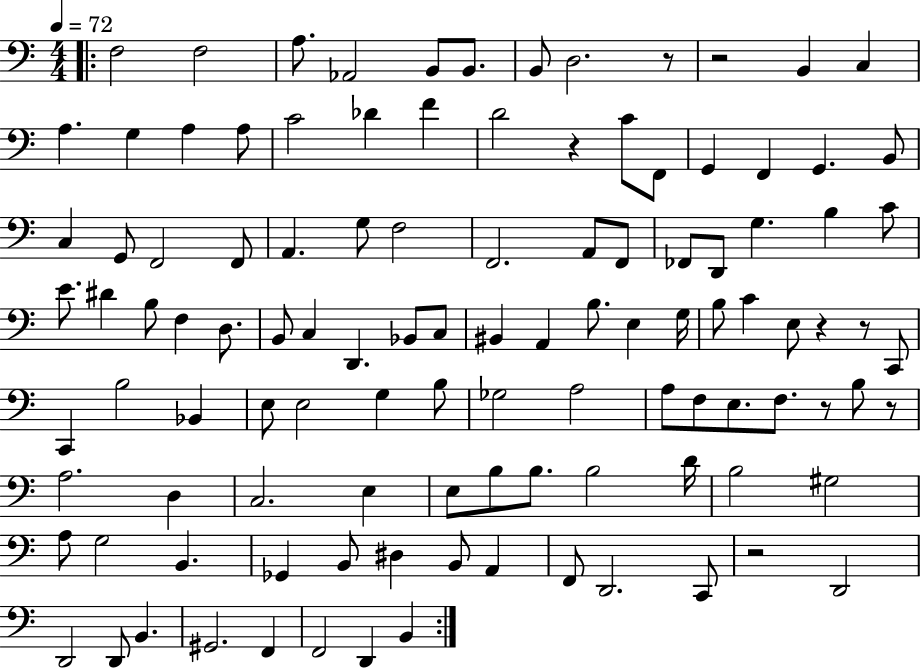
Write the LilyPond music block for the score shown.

{
  \clef bass
  \numericTimeSignature
  \time 4/4
  \key c \major
  \tempo 4 = 72
  \repeat volta 2 { \bar ".|:" f2 f2 | a8. aes,2 b,8 b,8. | b,8 d2. r8 | r2 b,4 c4 | \break a4. g4 a4 a8 | c'2 des'4 f'4 | d'2 r4 c'8 f,8 | g,4 f,4 g,4. b,8 | \break c4 g,8 f,2 f,8 | a,4. g8 f2 | f,2. a,8 f,8 | fes,8 d,8 g4. b4 c'8 | \break e'8. dis'4 b8 f4 d8. | b,8 c4 d,4. bes,8 c8 | bis,4 a,4 b8. e4 g16 | b8 c'4 e8 r4 r8 c,8 | \break c,4 b2 bes,4 | e8 e2 g4 b8 | ges2 a2 | a8 f8 e8. f8. r8 b8 r8 | \break a2. d4 | c2. e4 | e8 b8 b8. b2 d'16 | b2 gis2 | \break a8 g2 b,4. | ges,4 b,8 dis4 b,8 a,4 | f,8 d,2. c,8 | r2 d,2 | \break d,2 d,8 b,4. | gis,2. f,4 | f,2 d,4 b,4 | }
}